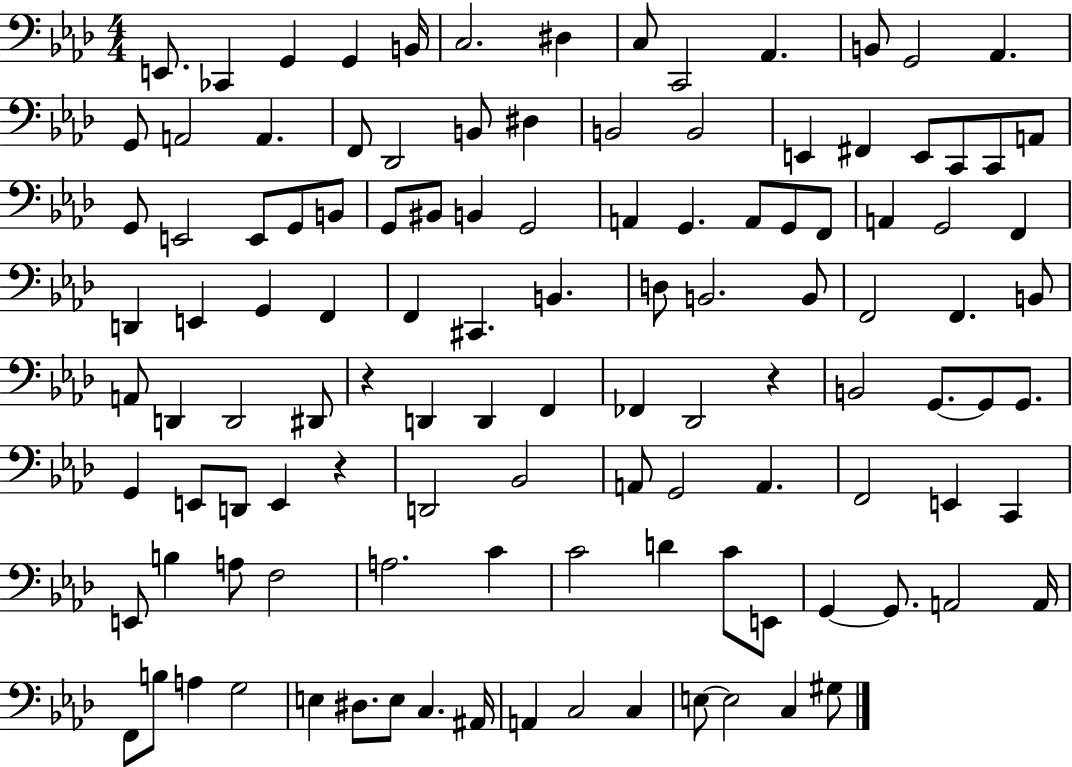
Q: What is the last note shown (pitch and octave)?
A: G#3